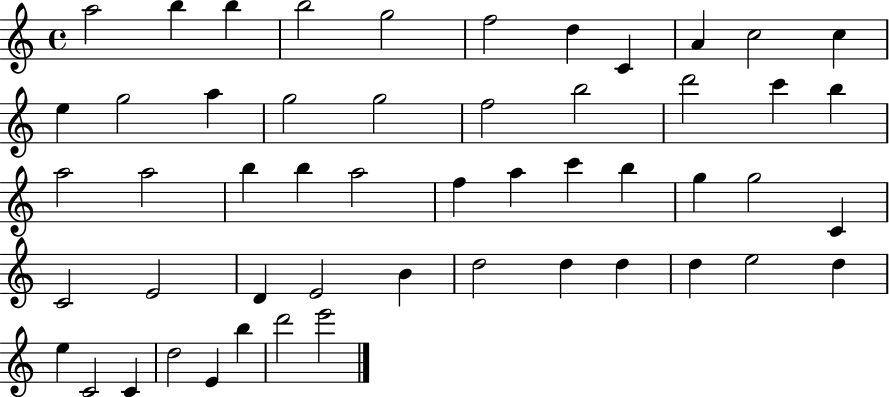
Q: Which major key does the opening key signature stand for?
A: C major